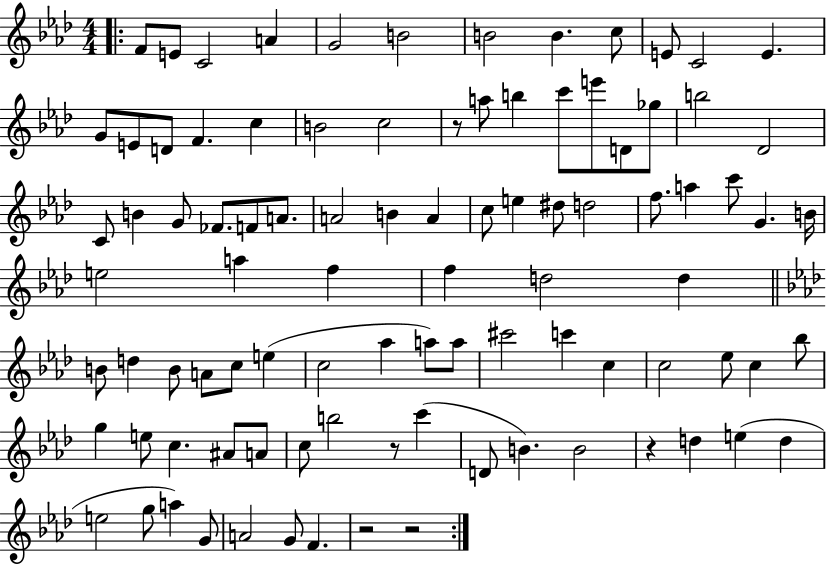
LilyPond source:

{
  \clef treble
  \numericTimeSignature
  \time 4/4
  \key aes \major
  \repeat volta 2 { \bar ".|:" f'8 e'8 c'2 a'4 | g'2 b'2 | b'2 b'4. c''8 | e'8 c'2 e'4. | \break g'8 e'8 d'8 f'4. c''4 | b'2 c''2 | r8 a''8 b''4 c'''8 e'''8 d'8 ges''8 | b''2 des'2 | \break c'8 b'4 g'8 fes'8. f'8 a'8. | a'2 b'4 a'4 | c''8 e''4 dis''8 d''2 | f''8. a''4 c'''8 g'4. b'16 | \break e''2 a''4 f''4 | f''4 d''2 d''4 | \bar "||" \break \key aes \major b'8 d''4 b'8 a'8 c''8 e''4( | c''2 aes''4 a''8) a''8 | cis'''2 c'''4 c''4 | c''2 ees''8 c''4 bes''8 | \break g''4 e''8 c''4. ais'8 a'8 | c''8 b''2 r8 c'''4( | d'8 b'4.) b'2 | r4 d''4 e''4( d''4 | \break e''2 g''8 a''4) g'8 | a'2 g'8 f'4. | r2 r2 | }
}